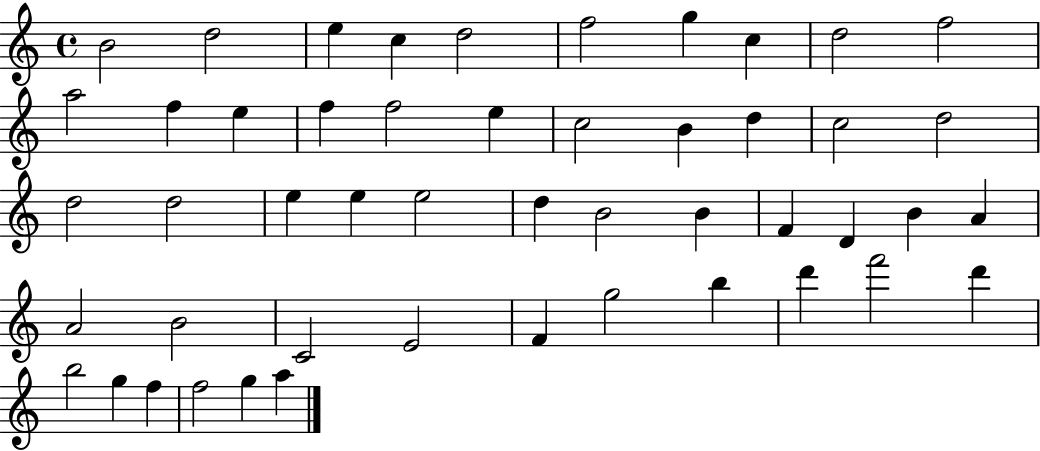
X:1
T:
M:C
L:1/8
K:C
B4 d4 | e2 c2 d4 | f4 g2 c2 | d4 f4 |
a4 f2 e2 | f2 f4 e2 | c4 B2 d2 | c4 d4 |
d4 d4 | e2 e2 e4 | d2 B4 B2 | F2 D2 B2 A2 |
A4 B4 | C4 E4 | F2 g4 b2 | d'2 f'4 d'2 |
b4 g2 f2 | f4 g2 a2 |]